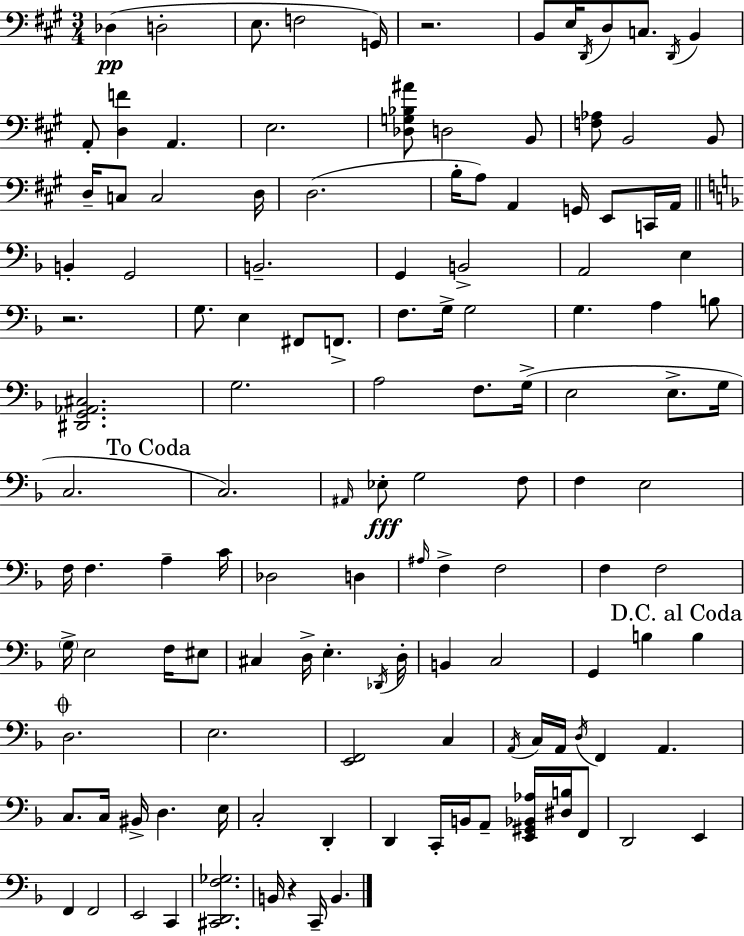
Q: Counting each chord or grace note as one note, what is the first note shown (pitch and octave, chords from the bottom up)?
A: Db3